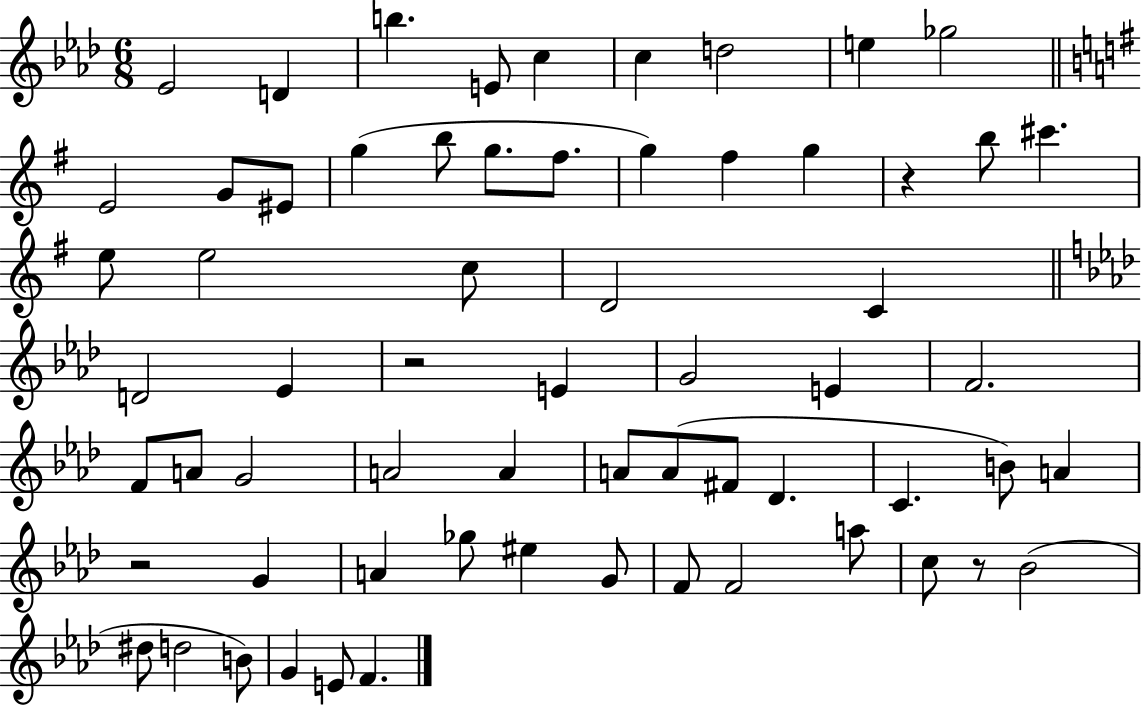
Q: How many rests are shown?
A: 4